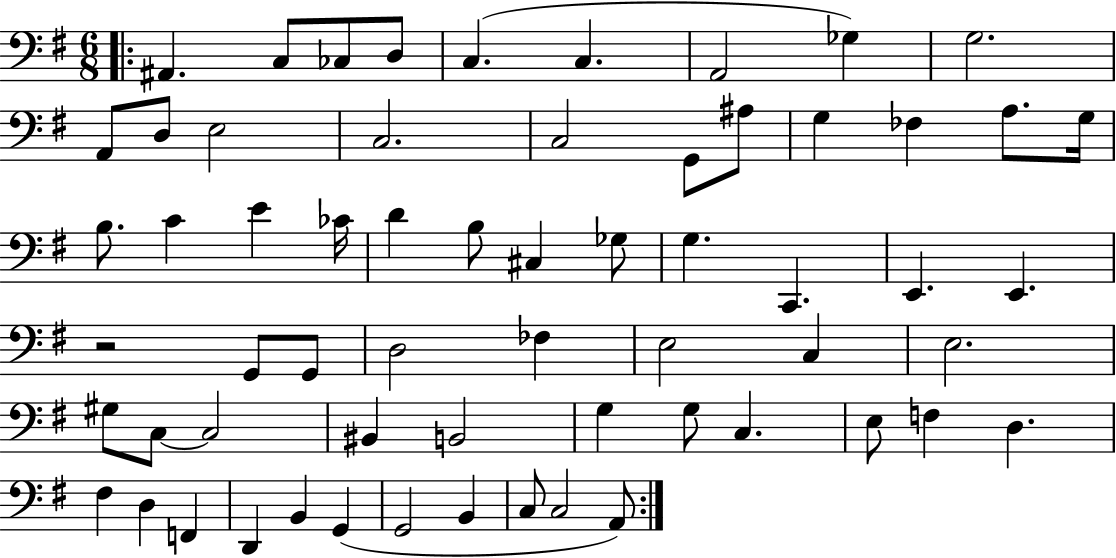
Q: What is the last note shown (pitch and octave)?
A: A2